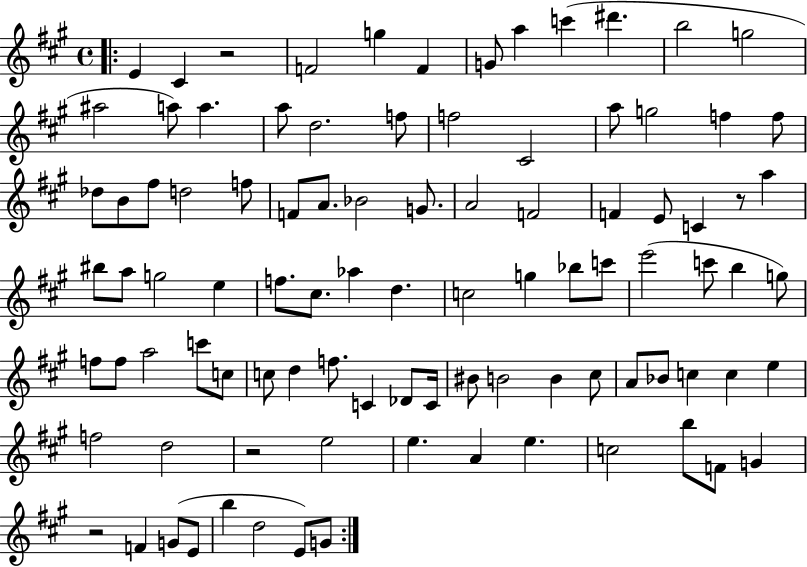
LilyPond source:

{
  \clef treble
  \time 4/4
  \defaultTimeSignature
  \key a \major
  \repeat volta 2 { \bar ".|:" e'4 cis'4 r2 | f'2 g''4 f'4 | g'8 a''4 c'''4( dis'''4. | b''2 g''2 | \break ais''2 a''8) a''4. | a''8 d''2. f''8 | f''2 cis'2 | a''8 g''2 f''4 f''8 | \break des''8 b'8 fis''8 d''2 f''8 | f'8 a'8. bes'2 g'8. | a'2 f'2 | f'4 e'8 c'4 r8 a''4 | \break bis''8 a''8 g''2 e''4 | f''8. cis''8. aes''4 d''4. | c''2 g''4 bes''8 c'''8 | e'''2( c'''8 b''4 g''8) | \break f''8 f''8 a''2 c'''8 c''8 | c''8 d''4 f''8. c'4 des'8 c'16 | bis'8 b'2 b'4 cis''8 | a'8 bes'8 c''4 c''4 e''4 | \break f''2 d''2 | r2 e''2 | e''4. a'4 e''4. | c''2 b''8 f'8 g'4 | \break r2 f'4 g'8( e'8 | b''4 d''2 e'8) g'8 | }
}